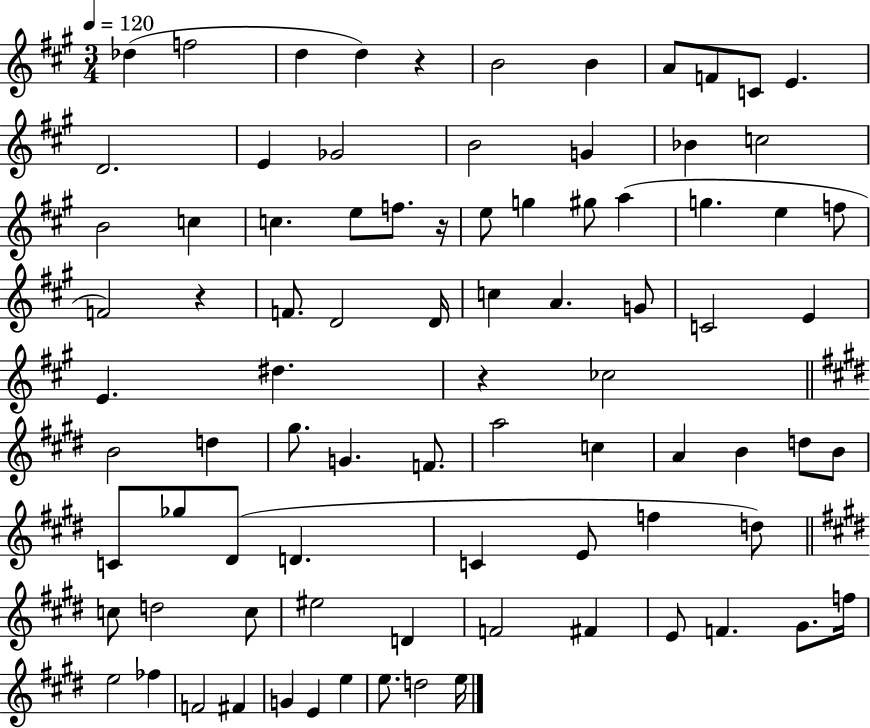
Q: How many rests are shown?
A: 4